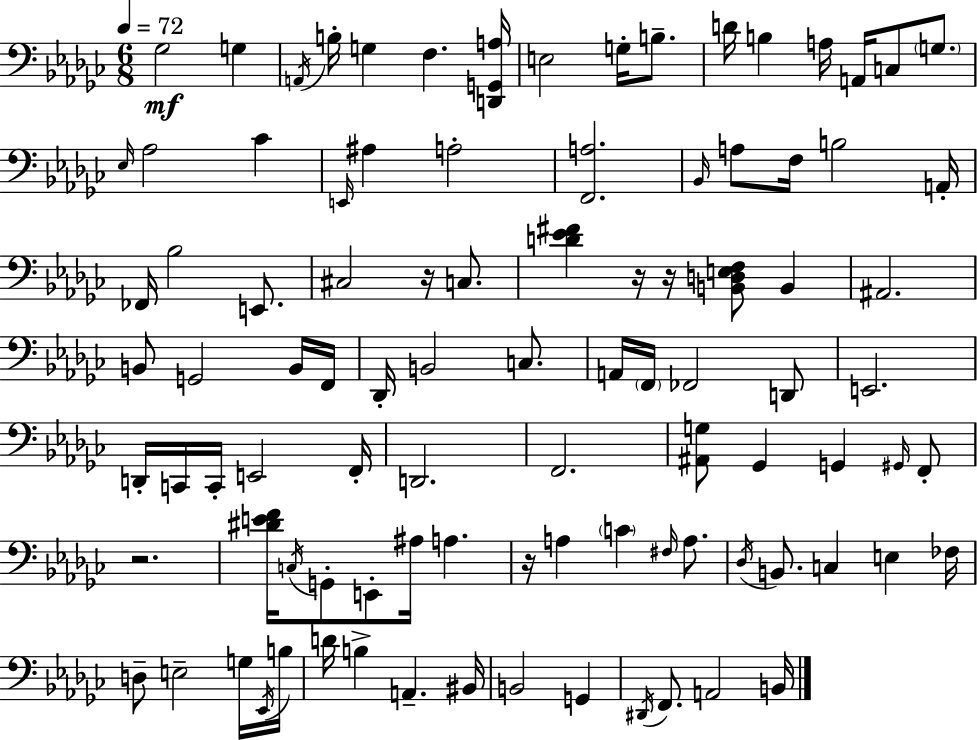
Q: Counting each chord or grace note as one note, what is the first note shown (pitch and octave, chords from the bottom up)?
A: Gb3